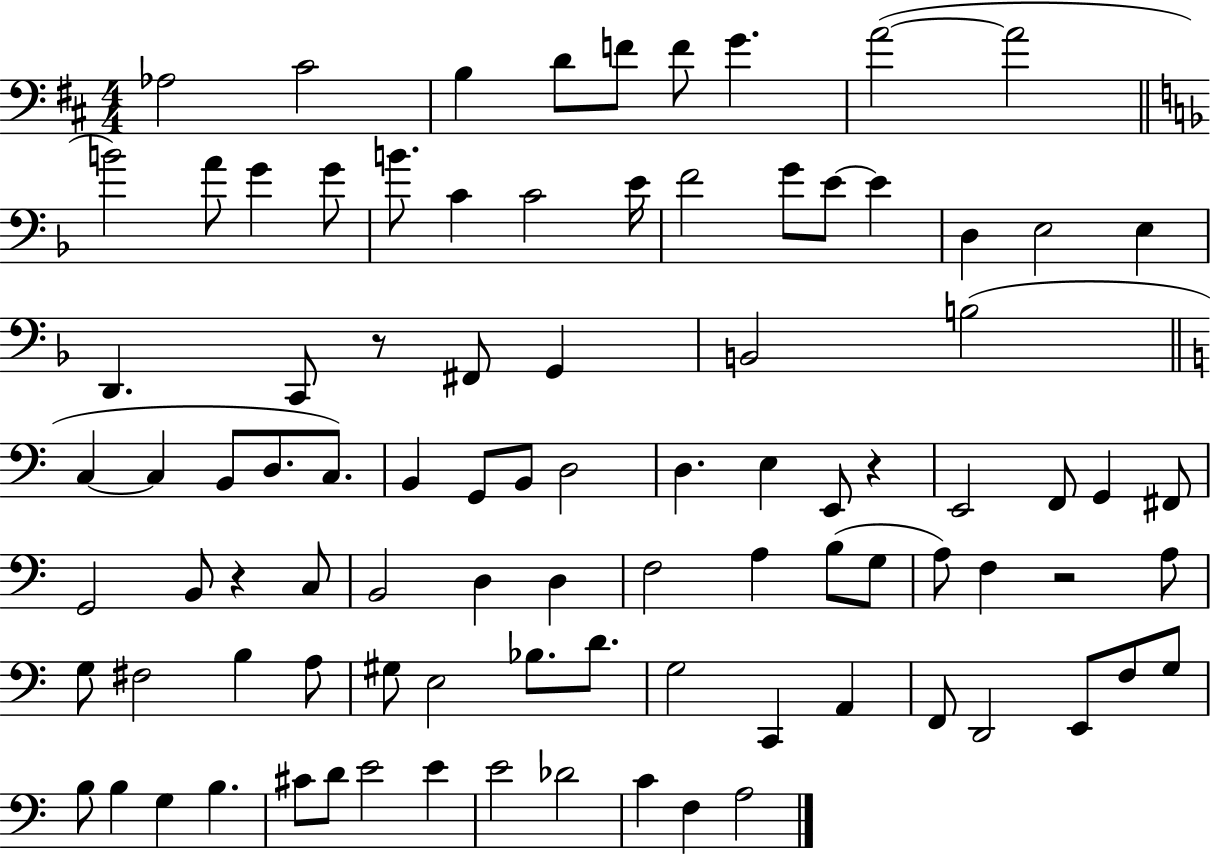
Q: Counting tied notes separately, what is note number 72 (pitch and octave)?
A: D2